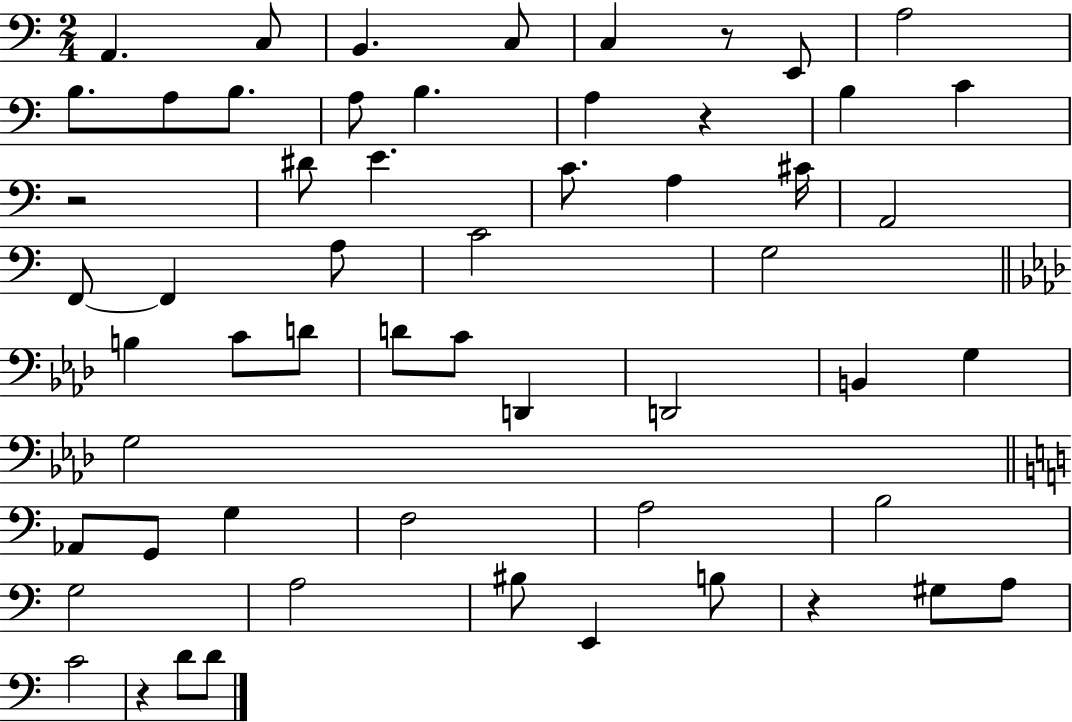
A2/q. C3/e B2/q. C3/e C3/q R/e E2/e A3/h B3/e. A3/e B3/e. A3/e B3/q. A3/q R/q B3/q C4/q R/h D#4/e E4/q. C4/e. A3/q C#4/s A2/h F2/e F2/q A3/e C4/h G3/h B3/q C4/e D4/e D4/e C4/e D2/q D2/h B2/q G3/q G3/h Ab2/e G2/e G3/q F3/h A3/h B3/h G3/h A3/h B#3/e E2/q B3/e R/q G#3/e A3/e C4/h R/q D4/e D4/e